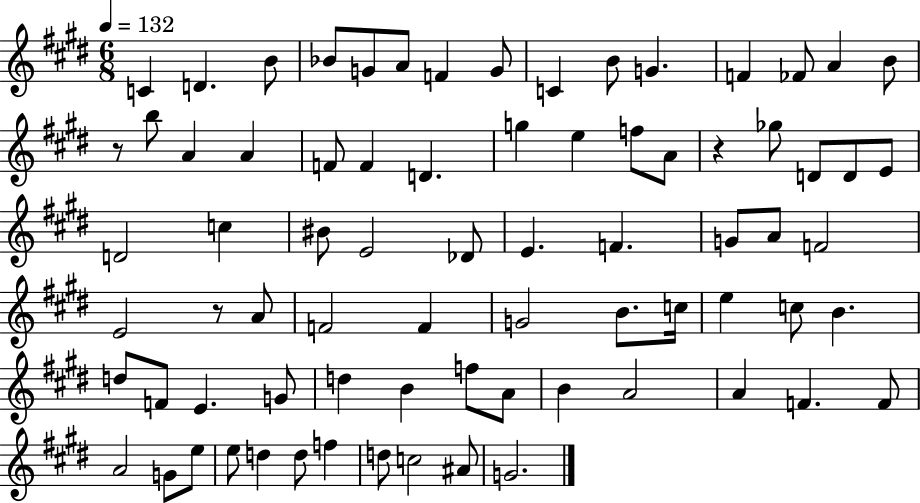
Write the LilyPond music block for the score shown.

{
  \clef treble
  \numericTimeSignature
  \time 6/8
  \key e \major
  \tempo 4 = 132
  c'4 d'4. b'8 | bes'8 g'8 a'8 f'4 g'8 | c'4 b'8 g'4. | f'4 fes'8 a'4 b'8 | \break r8 b''8 a'4 a'4 | f'8 f'4 d'4. | g''4 e''4 f''8 a'8 | r4 ges''8 d'8 d'8 e'8 | \break d'2 c''4 | bis'8 e'2 des'8 | e'4. f'4. | g'8 a'8 f'2 | \break e'2 r8 a'8 | f'2 f'4 | g'2 b'8. c''16 | e''4 c''8 b'4. | \break d''8 f'8 e'4. g'8 | d''4 b'4 f''8 a'8 | b'4 a'2 | a'4 f'4. f'8 | \break a'2 g'8 e''8 | e''8 d''4 d''8 f''4 | d''8 c''2 ais'8 | g'2. | \break \bar "|."
}